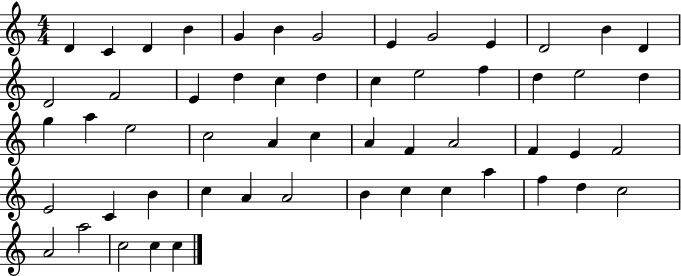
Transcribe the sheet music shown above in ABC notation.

X:1
T:
M:4/4
L:1/8
K:C
D2 C2 D2 B2 | G2 B2 G4 | E2 G4 E2 | D4 B2 D2 |
D4 F4 | E2 d2 c2 d2 | c2 e4 f2 | d2 e4 d2 |
g2 a2 e4 | c4 A2 c2 | A2 F2 A4 | F2 E2 F4 |
E4 C2 B2 | c2 A2 A4 | B2 c2 c2 a2 | f2 d2 c4 |
A4 a4 | c4 c2 c2 |]